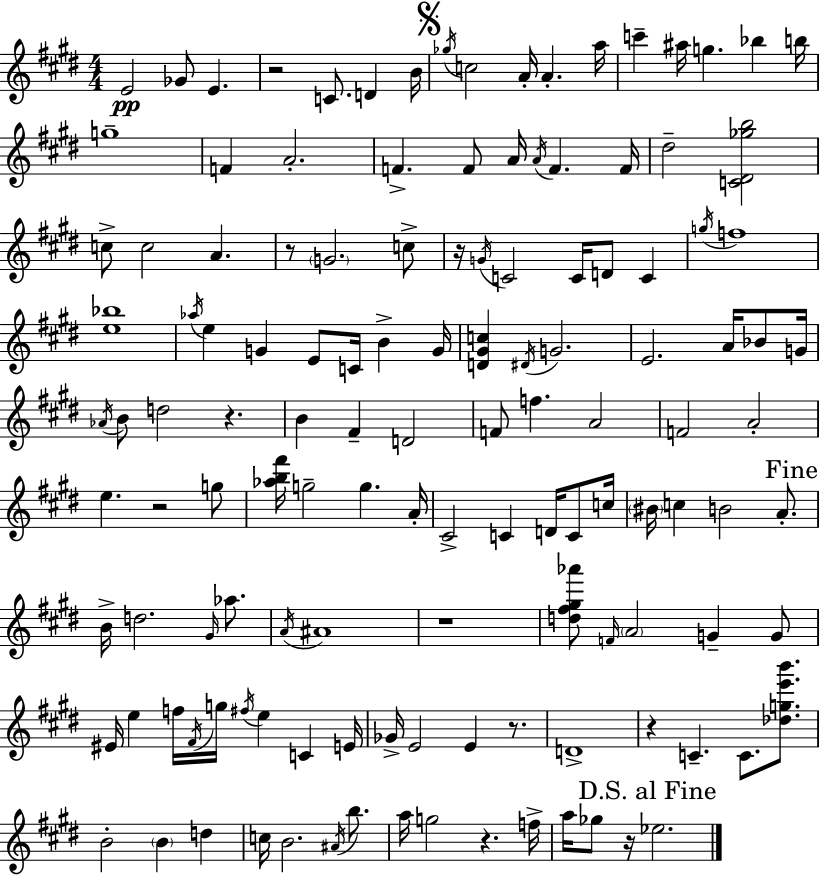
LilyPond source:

{
  \clef treble
  \numericTimeSignature
  \time 4/4
  \key e \major
  e'2\pp ges'8 e'4. | r2 c'8. d'4 b'16 | \mark \markup { \musicglyph "scripts.segno" } \acciaccatura { ges''16 } c''2 a'16-. a'4.-. a''16 | c'''4-- ais''16 g''4. bes''4 b''16 | \break g''1-- | f'4 a'2.-. | f'4.-> f'8 a'16 \acciaccatura { a'16 } f'4. f'16 | dis''2-- <c' dis' ges'' b''>2 | \break c''8-> c''2 a'4. | r8 \parenthesize g'2. c''8-> | r16 \acciaccatura { g'16 } c'2 c'16 d'8 c'4 | \acciaccatura { g''16 } f''1 | \break <e'' bes''>1 | \acciaccatura { aes''16 } e''4 g'4 e'8 c'16 b'4-> g'16 | <d' gis' c''>4 \acciaccatura { dis'16 } g'2. | e'2. a'16 bes'8 g'16 | \break \acciaccatura { aes'16 } b'8 d''2 r4. | b'4 fis'4-- d'2 | f'8 f''4. a'2 | f'2 a'2-. | \break e''4. r2 g''8 | <aes'' b'' fis'''>16 g''2-- g''4. a'16-. | cis'2-> c'4 d'16 c'8 c''16 | \parenthesize bis'16 c''4 b'2 a'8.-. | \break \once \override Score.RehearsalMark.break-visibility = #begin-of-line-invisible \once \override Score.RehearsalMark.self-alignment-X = #RIGHT \mark "Fine" b'16-> d''2. \grace { gis'16 } aes''8. | \acciaccatura { a'16 } ais'1 | r1 | <d'' fis'' gis'' aes'''>8 \grace { f'16 } \parenthesize a'2 g'4-- g'8 | \break eis'16 e''4 f''16 \acciaccatura { fis'16 } g''16 \acciaccatura { fis''16 } e''4 c'4 e'16 | ges'16-> e'2 e'4 r8. | d'1-> | r4 c'4.-- c'8. <des'' g'' e''' b'''>8. | \break b'2-. \parenthesize b'4 d''4 | c''16 b'2. \acciaccatura { ais'16 } b''8. | a''16 g''2 r4. f''16-> | a''16 ges''8 r16 ees''2. | \break \once \override Score.RehearsalMark.break-visibility = #begin-of-line-invisible \once \override Score.RehearsalMark.self-alignment-X = #RIGHT \mark "D.S. al Fine" \bar "|."
}